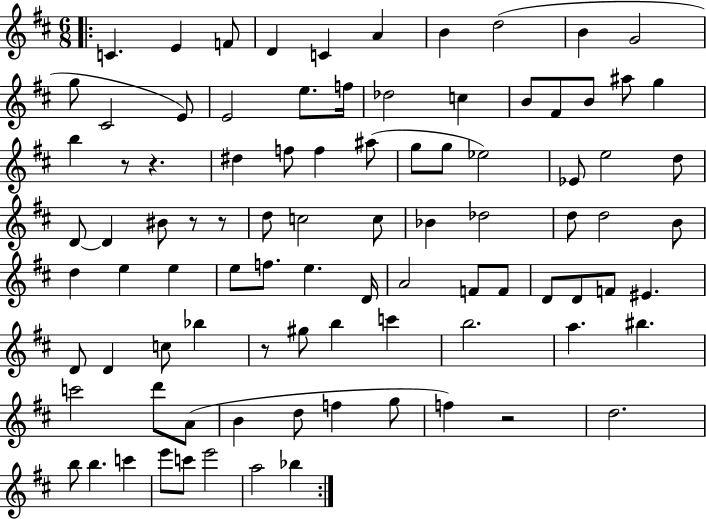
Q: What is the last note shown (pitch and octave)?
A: Bb5